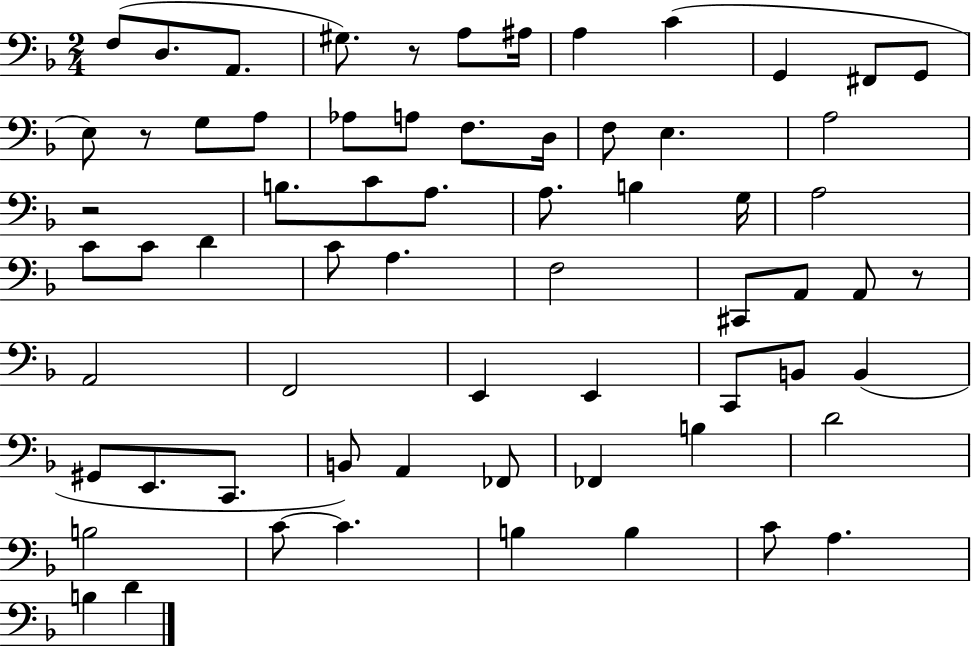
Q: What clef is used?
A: bass